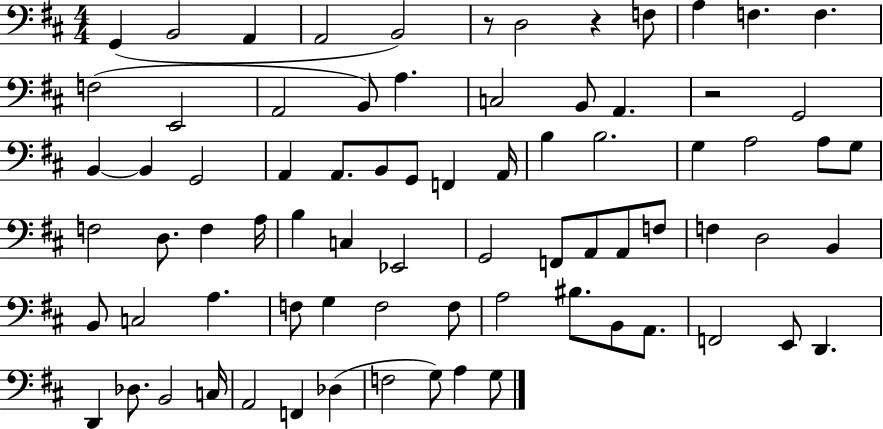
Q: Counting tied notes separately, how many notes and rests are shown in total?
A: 77